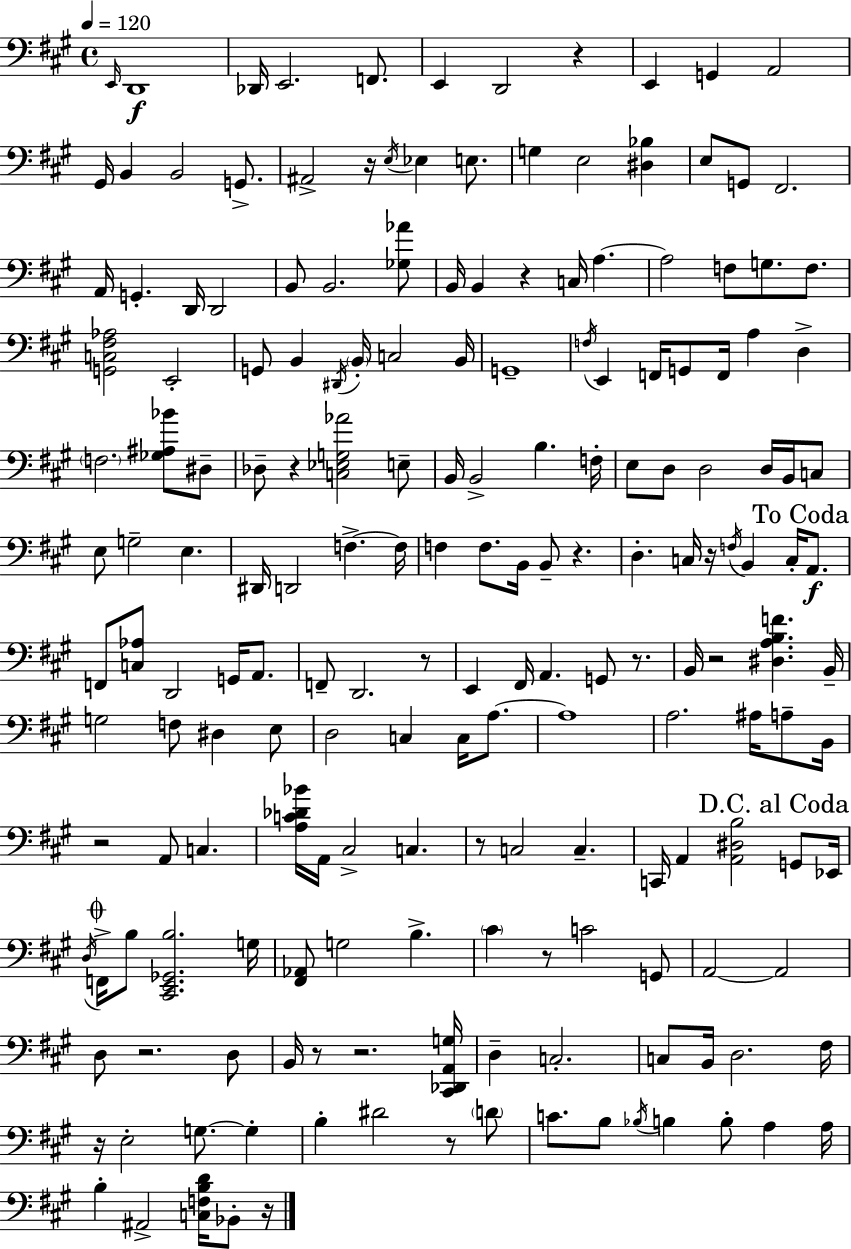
{E2/s} D2/w Db2/s E2/h. F2/e. E2/q D2/h R/q E2/q G2/q A2/h G#2/s B2/q B2/h G2/e. A#2/h R/s {E3/s} Eb3/q E3/e. G3/q E3/h [D#3,Bb3]/q E3/e G2/e F#2/h. A2/s G2/q. D2/s D2/h B2/e B2/h. [Gb3,Ab4]/e B2/s B2/q R/q C3/s A3/q. A3/h F3/e G3/e. F3/e. [G2,C3,F#3,Ab3]/h E2/h G2/e B2/q {D#2/s} B2/s C3/h B2/s G2/w {F3/s} E2/q F2/s G2/e F2/s A3/q D3/q F3/h. [Gb3,A#3,Bb4]/e D#3/e Db3/e R/q [C3,Eb3,G3,Ab4]/h E3/e B2/s B2/h B3/q. F3/s E3/e D3/e D3/h D3/s B2/s C3/e E3/e G3/h E3/q. D#2/s D2/h F3/q. F3/s F3/q F3/e. B2/s B2/e R/q. D3/q. C3/s R/s {F3/s} B2/q C3/s A2/e. F2/e [C3,Ab3]/e D2/h G2/s A2/e. F2/e D2/h. R/e E2/q F#2/s A2/q. G2/e R/e. B2/s R/h [D#3,A3,B3,F4]/q. B2/s G3/h F3/e D#3/q E3/e D3/h C3/q C3/s A3/e. A3/w A3/h. A#3/s A3/e B2/s R/h A2/e C3/q. [A3,C4,Db4,Bb4]/s A2/s C#3/h C3/q. R/e C3/h C3/q. C2/s A2/q [A2,D#3,B3]/h G2/e Eb2/s {D3/s} F2/s B3/e [C#2,E2,Gb2,B3]/h. G3/s [F#2,Ab2]/e G3/h B3/q. C#4/q R/e C4/h G2/e A2/h A2/h D3/e R/h. D3/e B2/s R/e R/h. [C#2,Db2,A2,G3]/s D3/q C3/h. C3/e B2/s D3/h. F#3/s R/s E3/h G3/e. G3/q B3/q D#4/h R/e D4/e C4/e. B3/e {Bb3/s} B3/q B3/e A3/q A3/s B3/q A#2/h [C3,F3,B3,D4]/s Bb2/e R/s